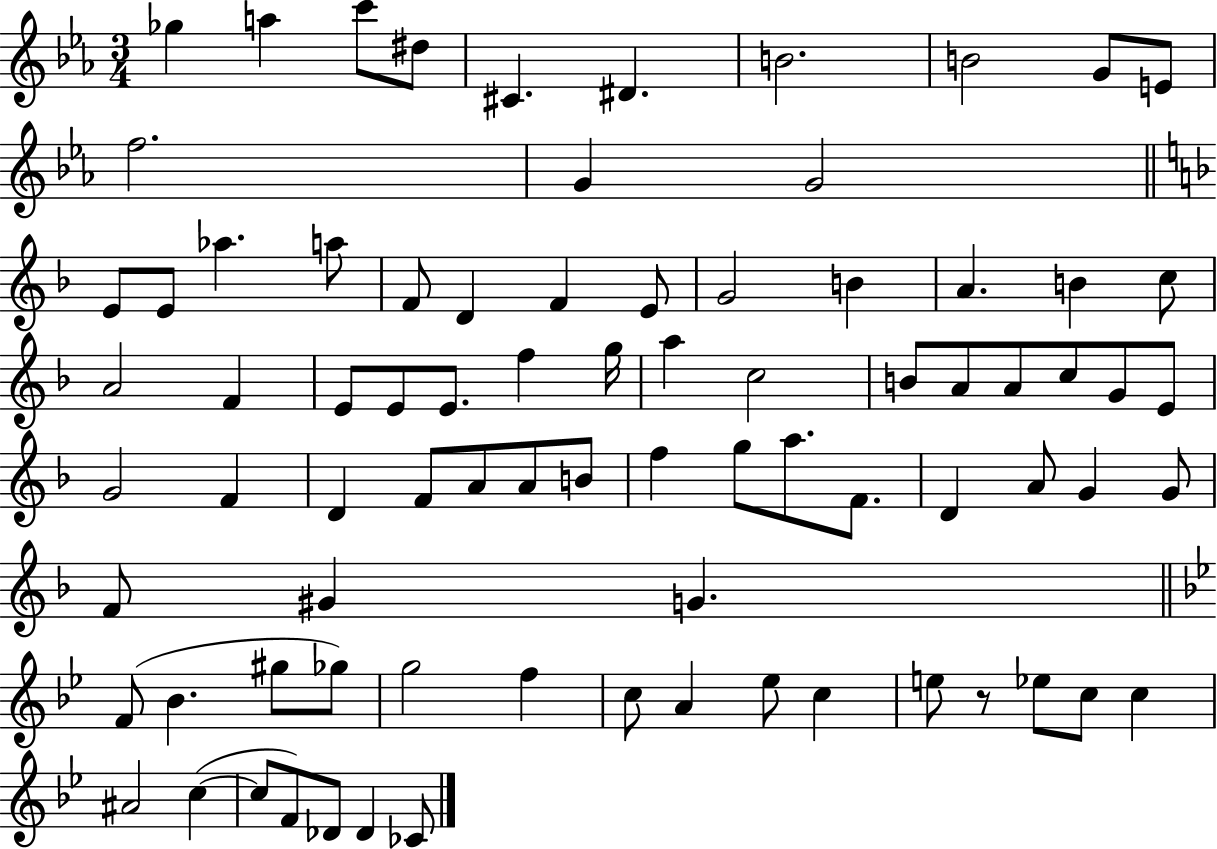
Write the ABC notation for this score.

X:1
T:
M:3/4
L:1/8
K:Eb
_g2 =a2 c' ^d | ^C3 ^D3 | =B6 | =B4 G =E |
f6 | G2 G4 ||
K:Dm
E E _a3 =a | F D2 F2 E | G4 =B2 | A3 =B2 c |
A4 F2 | E E E3/2 f2 g/2 | a2 c4 | =B A A c G E |
G4 F2 | D2 F A A =B | f2 g a3/2 F3/2 | D2 A G2 G |
F ^G2 =G3 ||
K:Gm
(F B3 ^g _g) | g4 f2 | c A2 e c2 | =e z _e c c2 |
^A4 (c2- | c F) _D _D2 _C |]